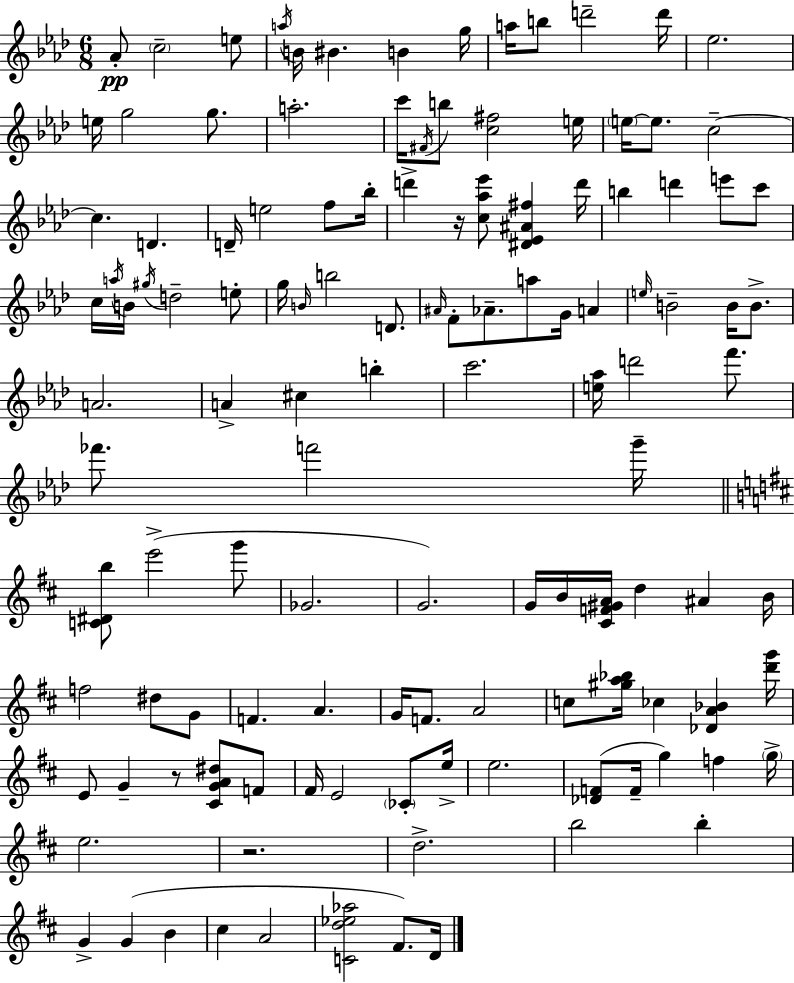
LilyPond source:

{
  \clef treble
  \numericTimeSignature
  \time 6/8
  \key aes \major
  aes'8-.\pp \parenthesize c''2-- e''8 | \acciaccatura { a''16 } b'16 bis'4. b'4 g''16 | a''16 b''8 d'''2-- d'''16 | ees''2. | \break e''16 g''2 g''8. | a''2.-. | c'''16 \acciaccatura { fis'16 } b''8 <c'' fis''>2 e''16 | \parenthesize e''16~ e''8. c''2--~ | \break c''4. d'4. | d'16-- e''2 f''8 bes''16-. | d'''4-> r16 <c'' aes'' ees'''>8 <dis' ees' ais' fis''>4 d'''16 | b''4 d'''4 e'''8 c'''8 | \break c''16 \acciaccatura { a''16 } b'16 \acciaccatura { gis''16 } d''2-- e''8-. | g''16 \grace { b'16 } b''2 d'8. | \grace { ais'16 } f'8-. aes'8.-- a''8 g'16 a'4 | \grace { e''16 } b'2-- b'16 b'8.-> | \break a'2. | a'4-> cis''4 b''4-. | c'''2. | <e'' aes''>16 d'''2 f'''8. | \break fes'''8. f'''2 g'''16-- | \bar "||" \break \key d \major <c' dis' b''>8 e'''2->( g'''8 | ges'2. | g'2.) | g'16 b'16 <cis' f' gis' a'>16 d''4 ais'4 b'16 | \break f''2 dis''8 g'8 | f'4. a'4. | g'16 f'8. a'2 | c''8 <gis'' a'' bes''>16 ces''4 <des' a' bes'>4 <d''' g'''>16 | \break e'8 g'4-- r8 <cis' g' a' dis''>8 f'8 | fis'16 e'2 \parenthesize ces'8-. e''16-> | e''2. | <des' f'>8( f'16-- g''4) f''4 \parenthesize g''16-> | \break e''2. | r2. | d''2.-> | b''2 b''4-. | \break g'4-> g'4( b'4 | cis''4 a'2 | <c' d'' ees'' aes''>2 fis'8.) d'16 | \bar "|."
}